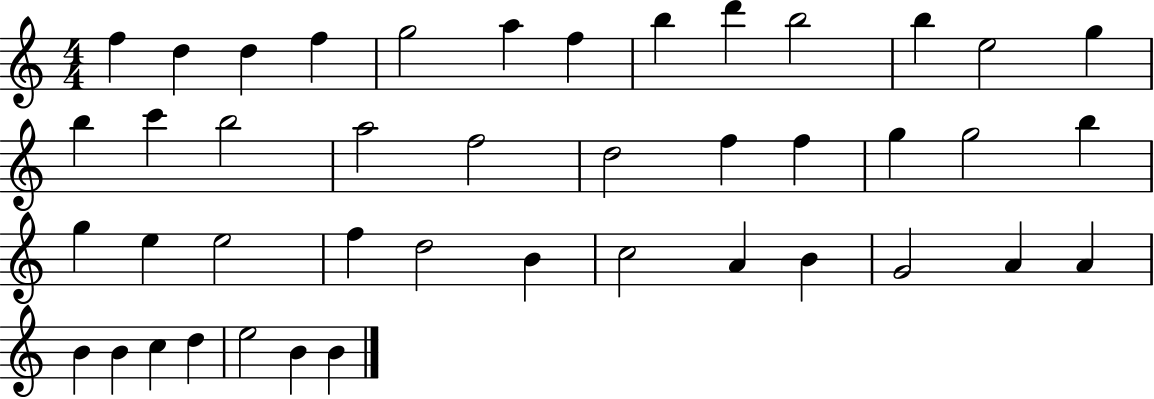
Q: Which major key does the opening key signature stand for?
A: C major